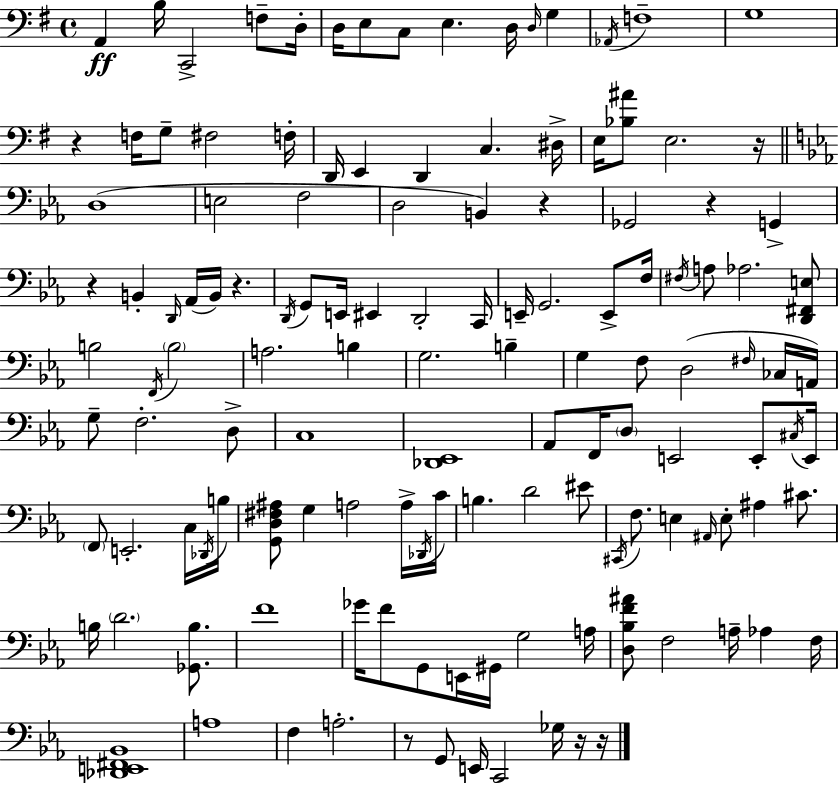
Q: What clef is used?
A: bass